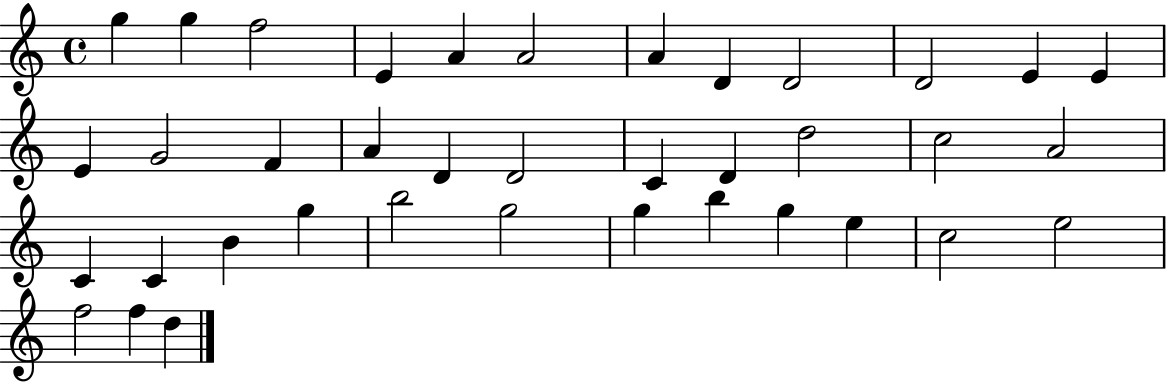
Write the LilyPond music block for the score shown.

{
  \clef treble
  \time 4/4
  \defaultTimeSignature
  \key c \major
  g''4 g''4 f''2 | e'4 a'4 a'2 | a'4 d'4 d'2 | d'2 e'4 e'4 | \break e'4 g'2 f'4 | a'4 d'4 d'2 | c'4 d'4 d''2 | c''2 a'2 | \break c'4 c'4 b'4 g''4 | b''2 g''2 | g''4 b''4 g''4 e''4 | c''2 e''2 | \break f''2 f''4 d''4 | \bar "|."
}